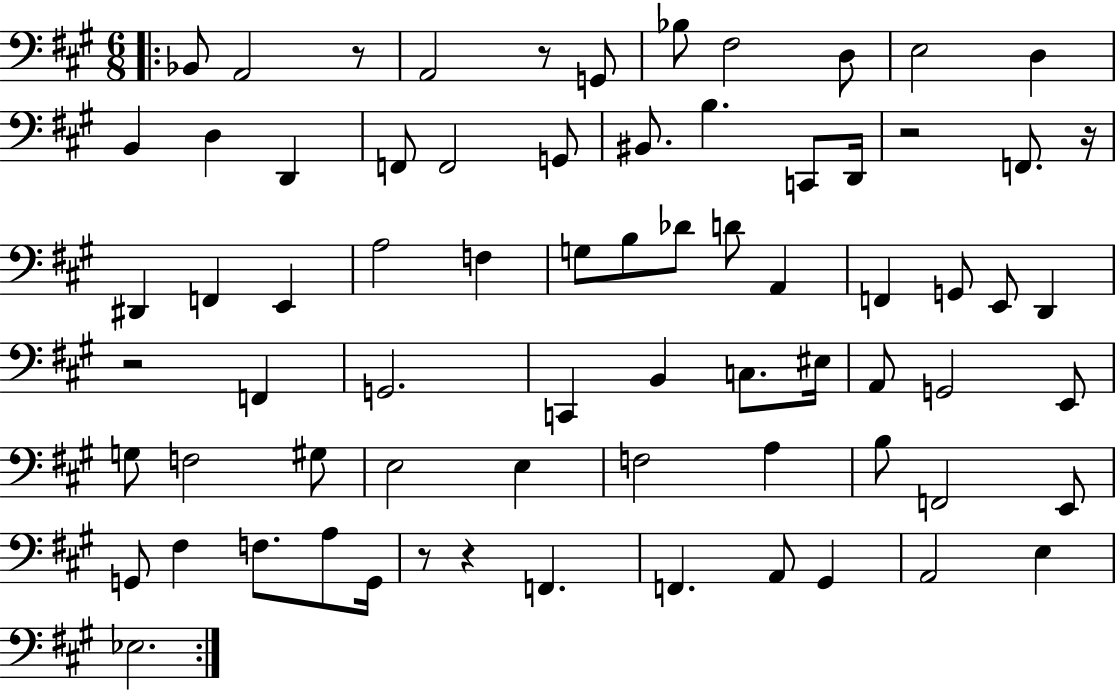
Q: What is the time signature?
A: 6/8